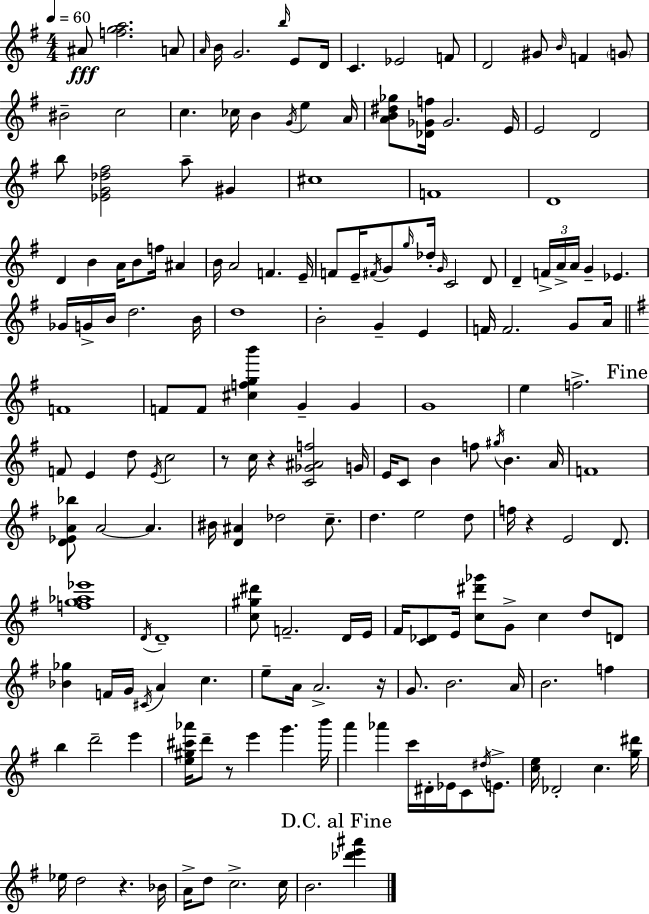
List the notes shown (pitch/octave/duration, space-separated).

A#4/e [F5,G5,A5]/h. A4/e {A4/s} B4/s G4/h. {B5/s} E4/e D4/s C4/q. Eb4/h F4/e D4/h G#4/e {B4/s} F4/q G4/e B#4/h C5/h C5/q. Cb5/s B4/q {G4/s} E5/q A4/s [A4,B4,D#5,Gb5]/e [Db4,Gb4,F5]/s Gb4/h. E4/s E4/h D4/h B5/e [Eb4,G4,Db5,F#5]/h A5/e G#4/q C#5/w F4/w D4/w D4/q B4/q A4/s B4/e F5/s A#4/q B4/s A4/h F4/q. E4/s F4/e E4/s {F#4/s} G4/e {G5/s} Db5/s {G4/s} C4/h D4/e D4/q 3(F4/s A4/s A4/s) G4/q Eb4/q. Gb4/s G4/s B4/s D5/h. B4/s D5/w B4/h G4/q E4/q F4/s F4/h. G4/e A4/s F4/w F4/e F4/e [C#5,F5,G5,B6]/q G4/q G4/q G4/w E5/q F5/h. F4/e E4/q D5/e {E4/s} C5/h R/e C5/s R/q [C4,Gb4,A#4,F5]/h G4/s E4/s C4/e B4/q F5/e {G#5/s} B4/q. A4/s F4/w [D4,Eb4,A4,Bb5]/e A4/h A4/q. B#4/s [D4,A#4]/q Db5/h C5/e. D5/q. E5/h D5/e F5/s R/q E4/h D4/e. [F5,G5,Ab5,Eb6]/w {D4/s} D4/w [C5,G#5,D#6]/e F4/h. D4/s E4/s F#4/s [C4,Db4]/e E4/s [C5,D#6,Gb6]/e G4/e C5/q D5/e D4/e [Bb4,Gb5]/q F4/s G4/s {C#4/s} A4/q C5/q. E5/e A4/s A4/h. R/s G4/e. B4/h. A4/s B4/h. F5/q B5/q D6/h E6/q [E5,G#5,C#6,Ab6]/s D6/e R/e E6/q G6/q. B6/s A6/q Ab6/q C6/s D#4/s Eb4/s C4/e {D#5/s} E4/e. [C5,E5]/s Db4/h C5/q. [G5,D#6]/s Eb5/s D5/h R/q. Bb4/s A4/s D5/e C5/h. C5/s B4/h. [Db6,E6,A#6]/q